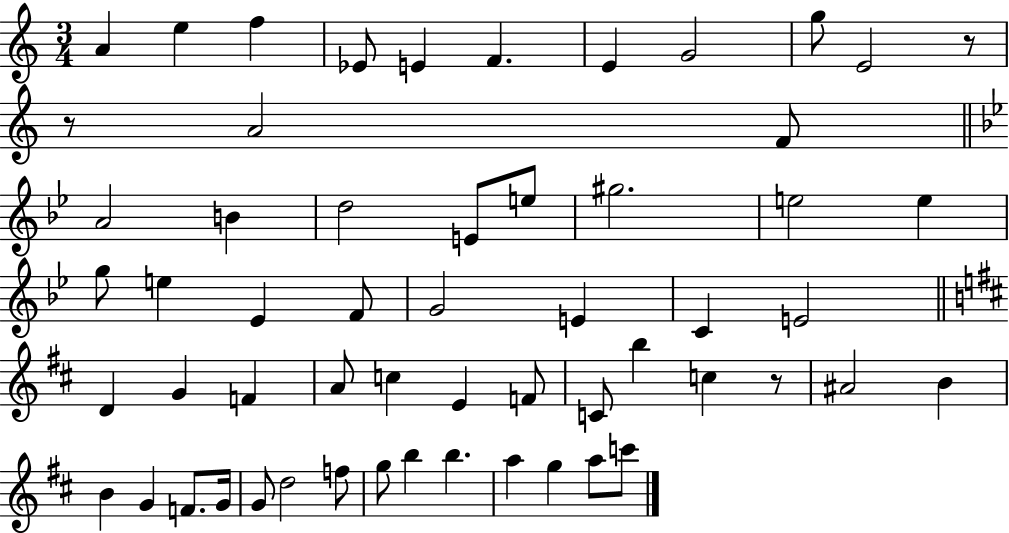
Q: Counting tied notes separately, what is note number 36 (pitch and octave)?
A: C4